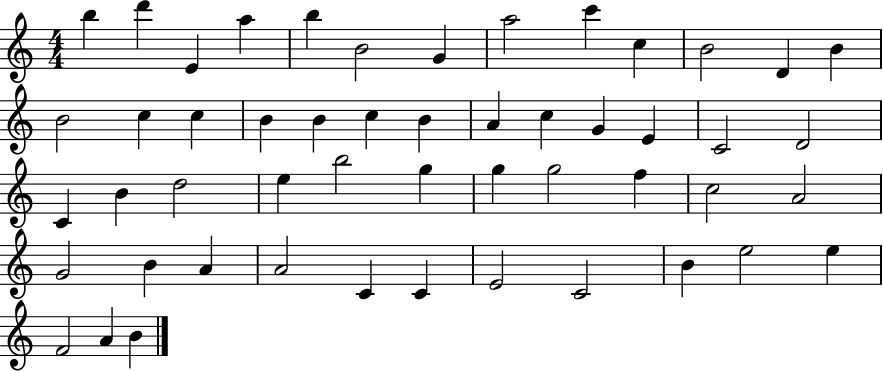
X:1
T:
M:4/4
L:1/8
K:C
b2 d'2 E2 a2 | b2 B4 G2 | a4 c'2 c2 | B4 D2 B2 |
B4 c2 c2 | B2 B2 c2 B2 | A2 c2 G2 E2 | C4 D4 |
C2 B2 d4 | e2 b4 g2 | g2 g4 f2 | c4 A4 |
G4 B2 A2 | A4 C2 C2 | E4 C4 | B2 e4 e2 |
F4 A2 B2 |]